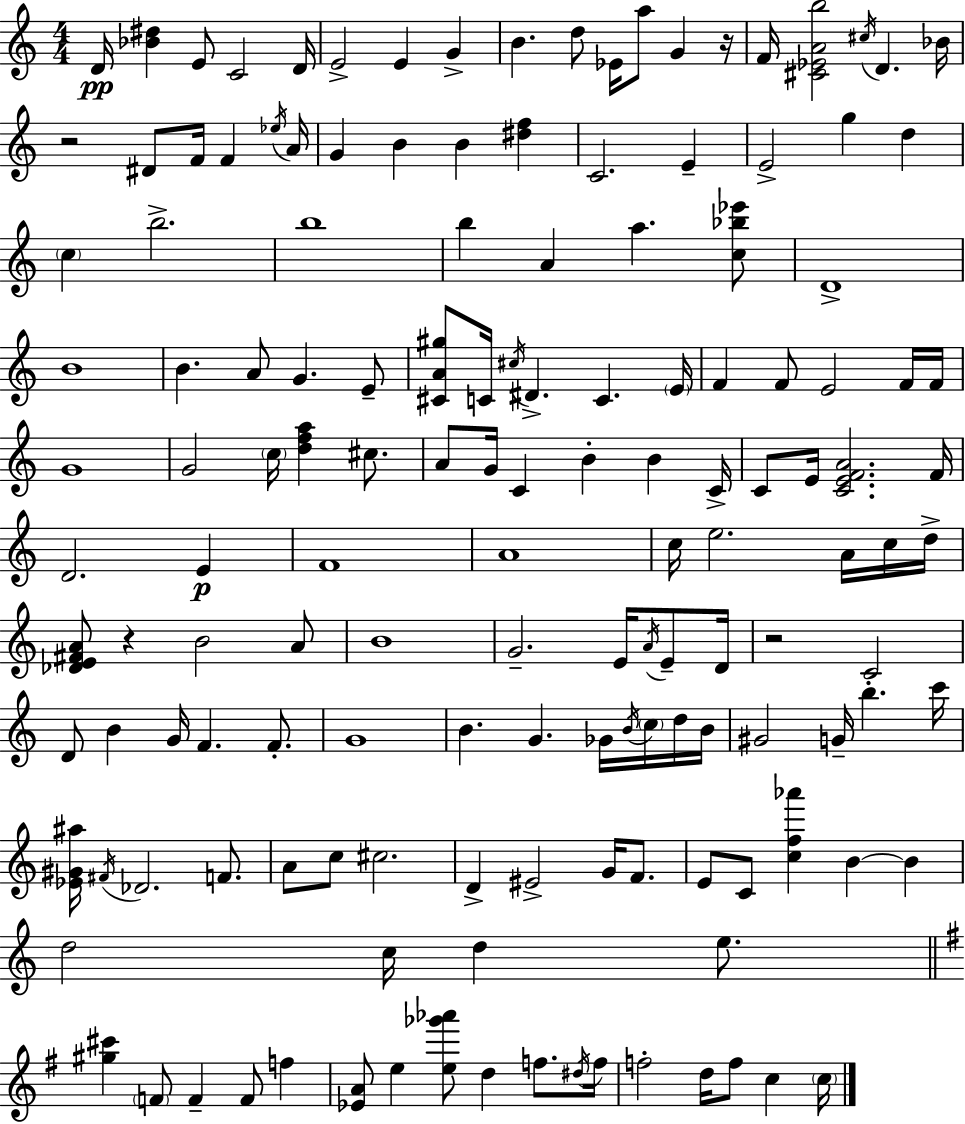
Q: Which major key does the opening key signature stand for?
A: C major